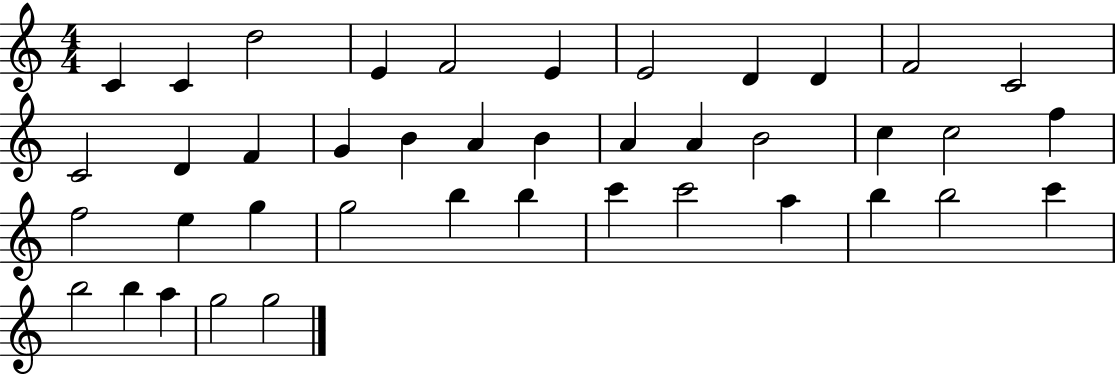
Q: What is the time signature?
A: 4/4